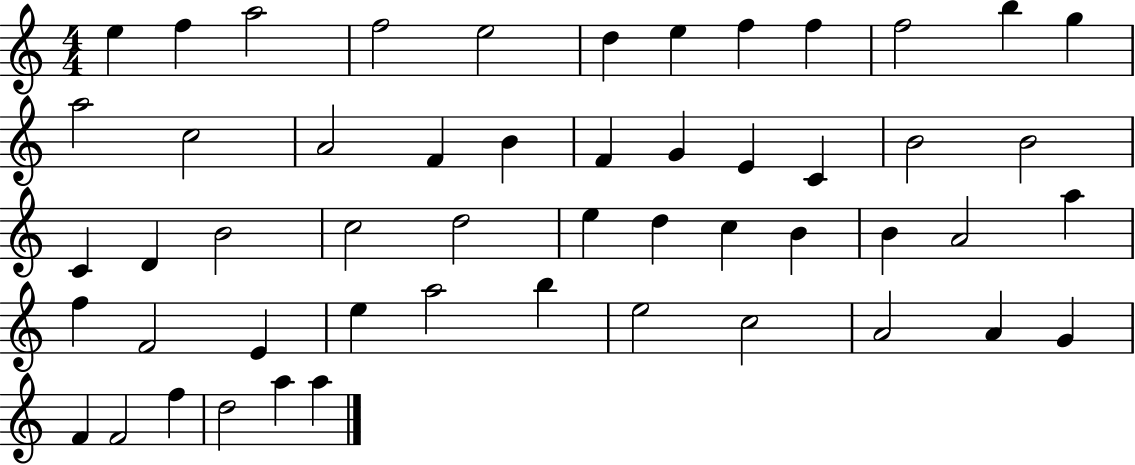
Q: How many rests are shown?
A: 0